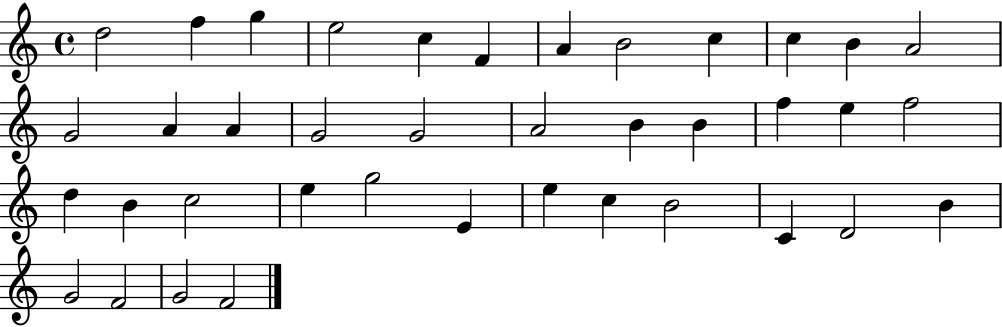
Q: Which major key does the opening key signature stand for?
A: C major